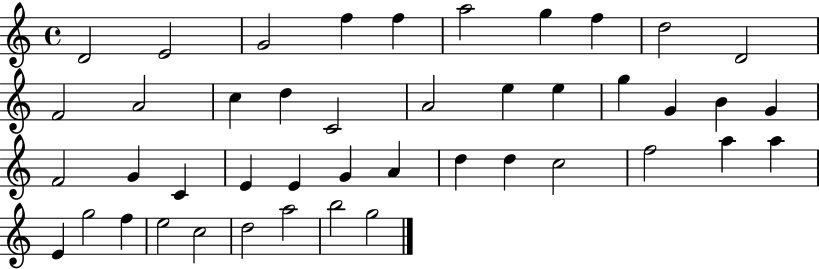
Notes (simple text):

D4/h E4/h G4/h F5/q F5/q A5/h G5/q F5/q D5/h D4/h F4/h A4/h C5/q D5/q C4/h A4/h E5/q E5/q G5/q G4/q B4/q G4/q F4/h G4/q C4/q E4/q E4/q G4/q A4/q D5/q D5/q C5/h F5/h A5/q A5/q E4/q G5/h F5/q E5/h C5/h D5/h A5/h B5/h G5/h